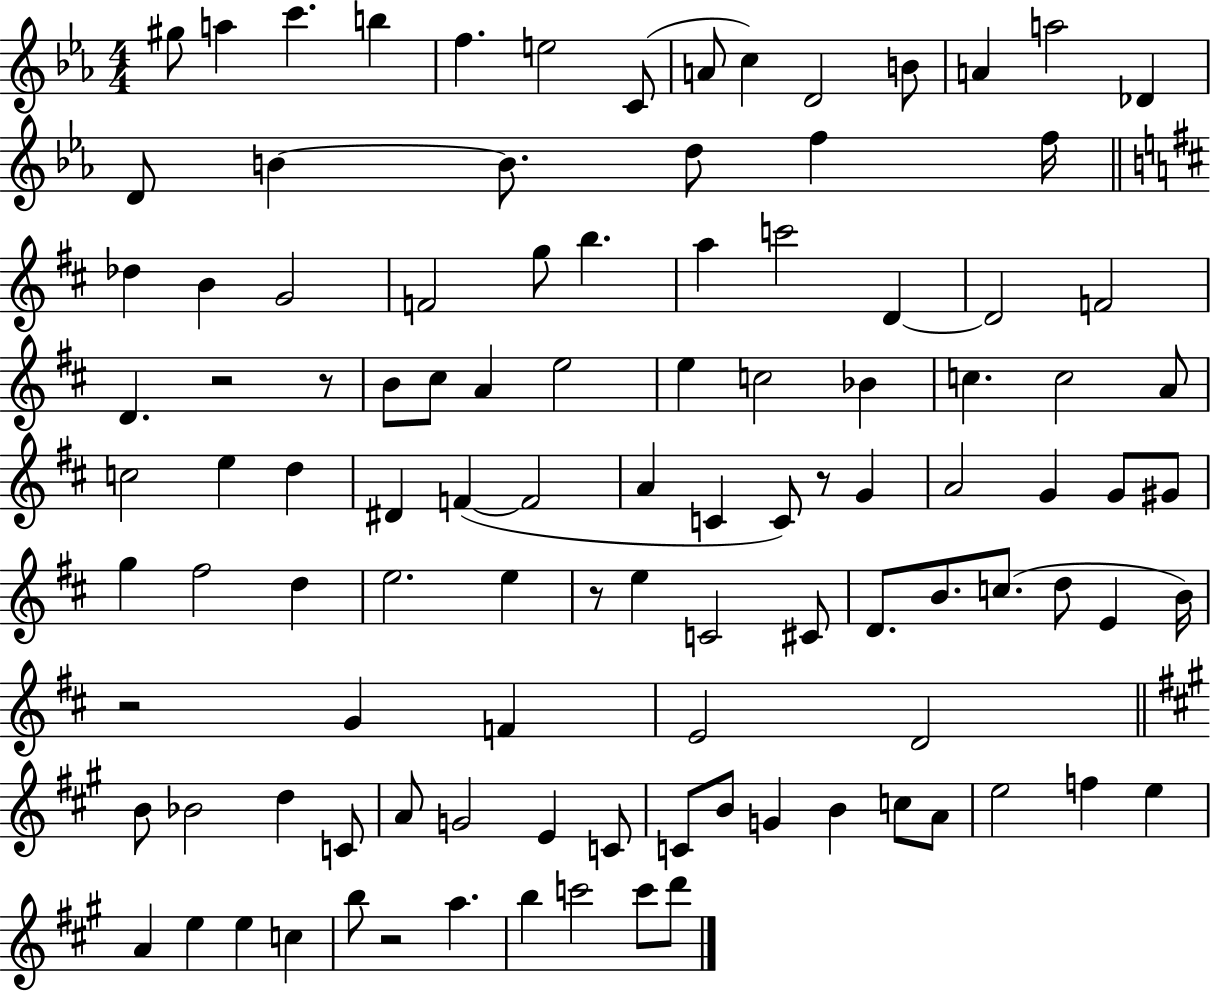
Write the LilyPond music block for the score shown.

{
  \clef treble
  \numericTimeSignature
  \time 4/4
  \key ees \major
  gis''8 a''4 c'''4. b''4 | f''4. e''2 c'8( | a'8 c''4) d'2 b'8 | a'4 a''2 des'4 | \break d'8 b'4~ b'8. d''8 f''4 f''16 | \bar "||" \break \key b \minor des''4 b'4 g'2 | f'2 g''8 b''4. | a''4 c'''2 d'4~ | d'2 f'2 | \break d'4. r2 r8 | b'8 cis''8 a'4 e''2 | e''4 c''2 bes'4 | c''4. c''2 a'8 | \break c''2 e''4 d''4 | dis'4 f'4~( f'2 | a'4 c'4 c'8) r8 g'4 | a'2 g'4 g'8 gis'8 | \break g''4 fis''2 d''4 | e''2. e''4 | r8 e''4 c'2 cis'8 | d'8. b'8. c''8.( d''8 e'4 b'16) | \break r2 g'4 f'4 | e'2 d'2 | \bar "||" \break \key a \major b'8 bes'2 d''4 c'8 | a'8 g'2 e'4 c'8 | c'8 b'8 g'4 b'4 c''8 a'8 | e''2 f''4 e''4 | \break a'4 e''4 e''4 c''4 | b''8 r2 a''4. | b''4 c'''2 c'''8 d'''8 | \bar "|."
}